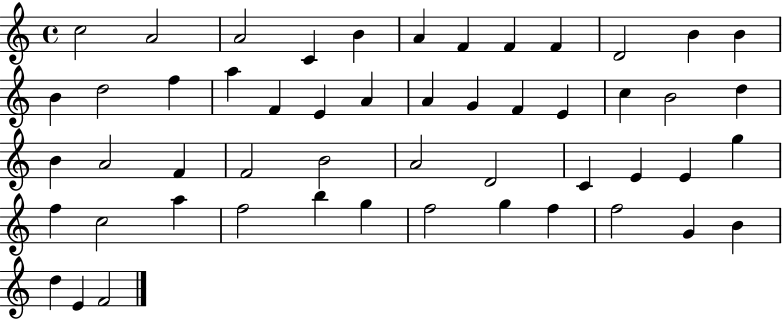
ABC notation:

X:1
T:
M:C
L:1/8
K:C
c4 A4 | A4 C2 B2 | A2 F2 F2 F2 | D4 B2 B2 |
B2 d4 f2 | a2 F2 E2 A2 | A2 G2 F2 E2 | c2 B4 d2 |
B2 A4 F2 | F4 B4 | A4 D4 | C2 E2 E2 g2 |
f2 c4 a2 | f4 b2 g2 | f4 g2 f2 | f4 G2 B2 |
d2 E2 F4 |]